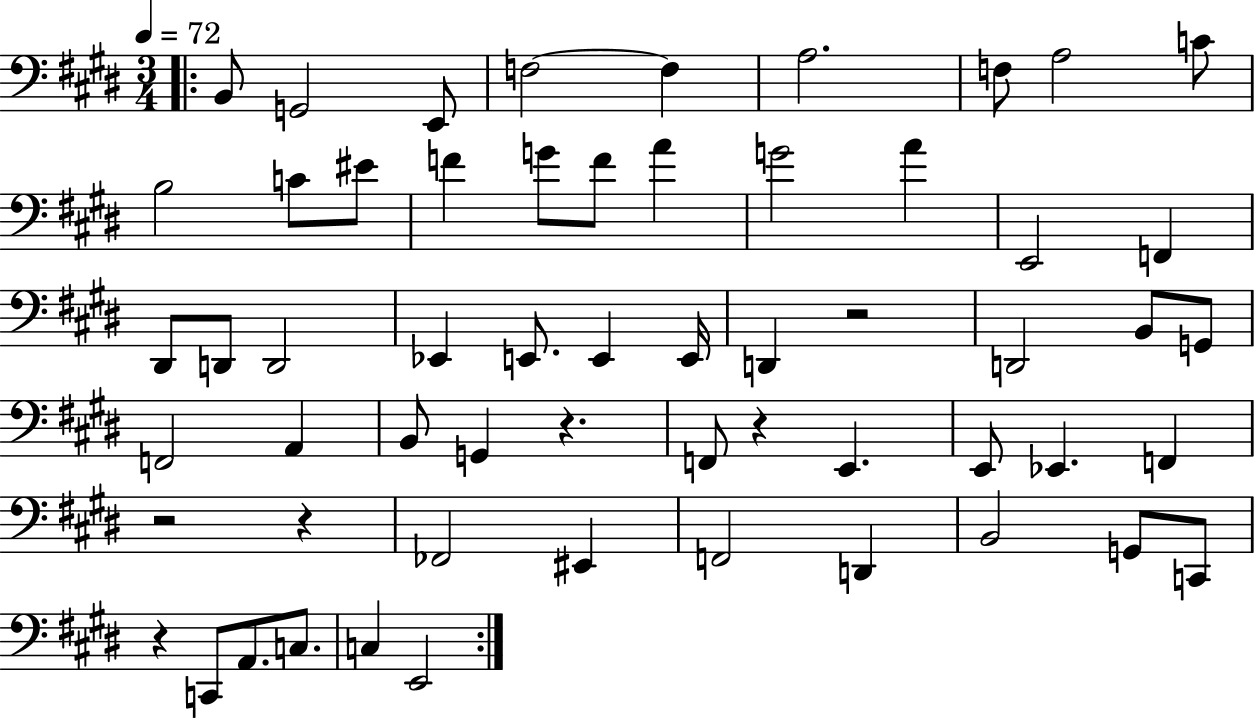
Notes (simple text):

B2/e G2/h E2/e F3/h F3/q A3/h. F3/e A3/h C4/e B3/h C4/e E#4/e F4/q G4/e F4/e A4/q G4/h A4/q E2/h F2/q D#2/e D2/e D2/h Eb2/q E2/e. E2/q E2/s D2/q R/h D2/h B2/e G2/e F2/h A2/q B2/e G2/q R/q. F2/e R/q E2/q. E2/e Eb2/q. F2/q R/h R/q Fb2/h E#2/q F2/h D2/q B2/h G2/e C2/e R/q C2/e A2/e. C3/e. C3/q E2/h